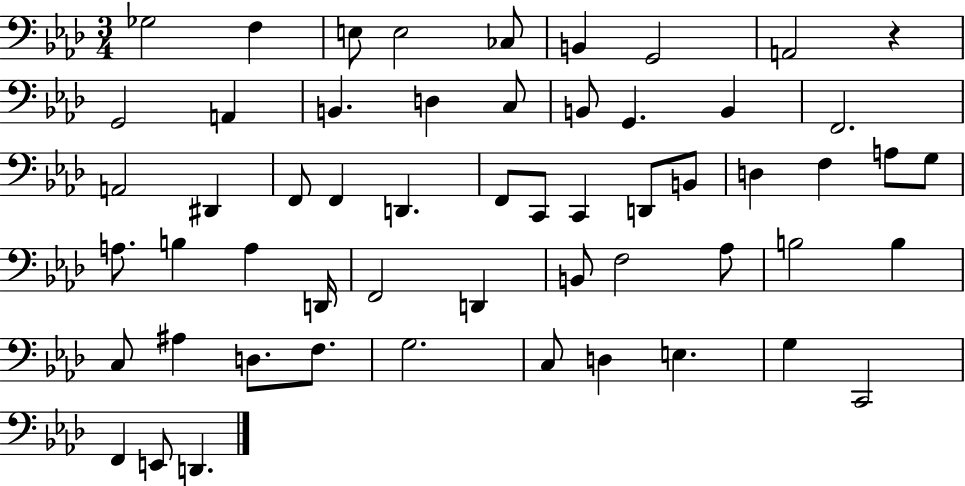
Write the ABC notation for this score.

X:1
T:
M:3/4
L:1/8
K:Ab clef=bass
_G,4 F,2 | =E, =E,4 _C, | =B,,2 G,,4 | =A,,4 z2 |
G,,4 =A,,2 | =B,,3 =D,2 C, | =B,, G,,3 =B,,2 | F,,6 |
=A,,4 ^D,,2 | F,, F,,2 =D,,3 | F,, C,, C,,2 =D,, =B,, | =D,2 F,2 =A, G, |
=A,3/2 =B,2 =A,2 =D,,/2 | F,,4 =D,,2 | =B,, F,4 A, | =B,4 =B,2 |
C, ^A,2 =D,3/2 F,3/2 | G,6 | C, =D,2 =E,3 | G,2 C,,4 |
F,,2 =E,, =D,,3 |]